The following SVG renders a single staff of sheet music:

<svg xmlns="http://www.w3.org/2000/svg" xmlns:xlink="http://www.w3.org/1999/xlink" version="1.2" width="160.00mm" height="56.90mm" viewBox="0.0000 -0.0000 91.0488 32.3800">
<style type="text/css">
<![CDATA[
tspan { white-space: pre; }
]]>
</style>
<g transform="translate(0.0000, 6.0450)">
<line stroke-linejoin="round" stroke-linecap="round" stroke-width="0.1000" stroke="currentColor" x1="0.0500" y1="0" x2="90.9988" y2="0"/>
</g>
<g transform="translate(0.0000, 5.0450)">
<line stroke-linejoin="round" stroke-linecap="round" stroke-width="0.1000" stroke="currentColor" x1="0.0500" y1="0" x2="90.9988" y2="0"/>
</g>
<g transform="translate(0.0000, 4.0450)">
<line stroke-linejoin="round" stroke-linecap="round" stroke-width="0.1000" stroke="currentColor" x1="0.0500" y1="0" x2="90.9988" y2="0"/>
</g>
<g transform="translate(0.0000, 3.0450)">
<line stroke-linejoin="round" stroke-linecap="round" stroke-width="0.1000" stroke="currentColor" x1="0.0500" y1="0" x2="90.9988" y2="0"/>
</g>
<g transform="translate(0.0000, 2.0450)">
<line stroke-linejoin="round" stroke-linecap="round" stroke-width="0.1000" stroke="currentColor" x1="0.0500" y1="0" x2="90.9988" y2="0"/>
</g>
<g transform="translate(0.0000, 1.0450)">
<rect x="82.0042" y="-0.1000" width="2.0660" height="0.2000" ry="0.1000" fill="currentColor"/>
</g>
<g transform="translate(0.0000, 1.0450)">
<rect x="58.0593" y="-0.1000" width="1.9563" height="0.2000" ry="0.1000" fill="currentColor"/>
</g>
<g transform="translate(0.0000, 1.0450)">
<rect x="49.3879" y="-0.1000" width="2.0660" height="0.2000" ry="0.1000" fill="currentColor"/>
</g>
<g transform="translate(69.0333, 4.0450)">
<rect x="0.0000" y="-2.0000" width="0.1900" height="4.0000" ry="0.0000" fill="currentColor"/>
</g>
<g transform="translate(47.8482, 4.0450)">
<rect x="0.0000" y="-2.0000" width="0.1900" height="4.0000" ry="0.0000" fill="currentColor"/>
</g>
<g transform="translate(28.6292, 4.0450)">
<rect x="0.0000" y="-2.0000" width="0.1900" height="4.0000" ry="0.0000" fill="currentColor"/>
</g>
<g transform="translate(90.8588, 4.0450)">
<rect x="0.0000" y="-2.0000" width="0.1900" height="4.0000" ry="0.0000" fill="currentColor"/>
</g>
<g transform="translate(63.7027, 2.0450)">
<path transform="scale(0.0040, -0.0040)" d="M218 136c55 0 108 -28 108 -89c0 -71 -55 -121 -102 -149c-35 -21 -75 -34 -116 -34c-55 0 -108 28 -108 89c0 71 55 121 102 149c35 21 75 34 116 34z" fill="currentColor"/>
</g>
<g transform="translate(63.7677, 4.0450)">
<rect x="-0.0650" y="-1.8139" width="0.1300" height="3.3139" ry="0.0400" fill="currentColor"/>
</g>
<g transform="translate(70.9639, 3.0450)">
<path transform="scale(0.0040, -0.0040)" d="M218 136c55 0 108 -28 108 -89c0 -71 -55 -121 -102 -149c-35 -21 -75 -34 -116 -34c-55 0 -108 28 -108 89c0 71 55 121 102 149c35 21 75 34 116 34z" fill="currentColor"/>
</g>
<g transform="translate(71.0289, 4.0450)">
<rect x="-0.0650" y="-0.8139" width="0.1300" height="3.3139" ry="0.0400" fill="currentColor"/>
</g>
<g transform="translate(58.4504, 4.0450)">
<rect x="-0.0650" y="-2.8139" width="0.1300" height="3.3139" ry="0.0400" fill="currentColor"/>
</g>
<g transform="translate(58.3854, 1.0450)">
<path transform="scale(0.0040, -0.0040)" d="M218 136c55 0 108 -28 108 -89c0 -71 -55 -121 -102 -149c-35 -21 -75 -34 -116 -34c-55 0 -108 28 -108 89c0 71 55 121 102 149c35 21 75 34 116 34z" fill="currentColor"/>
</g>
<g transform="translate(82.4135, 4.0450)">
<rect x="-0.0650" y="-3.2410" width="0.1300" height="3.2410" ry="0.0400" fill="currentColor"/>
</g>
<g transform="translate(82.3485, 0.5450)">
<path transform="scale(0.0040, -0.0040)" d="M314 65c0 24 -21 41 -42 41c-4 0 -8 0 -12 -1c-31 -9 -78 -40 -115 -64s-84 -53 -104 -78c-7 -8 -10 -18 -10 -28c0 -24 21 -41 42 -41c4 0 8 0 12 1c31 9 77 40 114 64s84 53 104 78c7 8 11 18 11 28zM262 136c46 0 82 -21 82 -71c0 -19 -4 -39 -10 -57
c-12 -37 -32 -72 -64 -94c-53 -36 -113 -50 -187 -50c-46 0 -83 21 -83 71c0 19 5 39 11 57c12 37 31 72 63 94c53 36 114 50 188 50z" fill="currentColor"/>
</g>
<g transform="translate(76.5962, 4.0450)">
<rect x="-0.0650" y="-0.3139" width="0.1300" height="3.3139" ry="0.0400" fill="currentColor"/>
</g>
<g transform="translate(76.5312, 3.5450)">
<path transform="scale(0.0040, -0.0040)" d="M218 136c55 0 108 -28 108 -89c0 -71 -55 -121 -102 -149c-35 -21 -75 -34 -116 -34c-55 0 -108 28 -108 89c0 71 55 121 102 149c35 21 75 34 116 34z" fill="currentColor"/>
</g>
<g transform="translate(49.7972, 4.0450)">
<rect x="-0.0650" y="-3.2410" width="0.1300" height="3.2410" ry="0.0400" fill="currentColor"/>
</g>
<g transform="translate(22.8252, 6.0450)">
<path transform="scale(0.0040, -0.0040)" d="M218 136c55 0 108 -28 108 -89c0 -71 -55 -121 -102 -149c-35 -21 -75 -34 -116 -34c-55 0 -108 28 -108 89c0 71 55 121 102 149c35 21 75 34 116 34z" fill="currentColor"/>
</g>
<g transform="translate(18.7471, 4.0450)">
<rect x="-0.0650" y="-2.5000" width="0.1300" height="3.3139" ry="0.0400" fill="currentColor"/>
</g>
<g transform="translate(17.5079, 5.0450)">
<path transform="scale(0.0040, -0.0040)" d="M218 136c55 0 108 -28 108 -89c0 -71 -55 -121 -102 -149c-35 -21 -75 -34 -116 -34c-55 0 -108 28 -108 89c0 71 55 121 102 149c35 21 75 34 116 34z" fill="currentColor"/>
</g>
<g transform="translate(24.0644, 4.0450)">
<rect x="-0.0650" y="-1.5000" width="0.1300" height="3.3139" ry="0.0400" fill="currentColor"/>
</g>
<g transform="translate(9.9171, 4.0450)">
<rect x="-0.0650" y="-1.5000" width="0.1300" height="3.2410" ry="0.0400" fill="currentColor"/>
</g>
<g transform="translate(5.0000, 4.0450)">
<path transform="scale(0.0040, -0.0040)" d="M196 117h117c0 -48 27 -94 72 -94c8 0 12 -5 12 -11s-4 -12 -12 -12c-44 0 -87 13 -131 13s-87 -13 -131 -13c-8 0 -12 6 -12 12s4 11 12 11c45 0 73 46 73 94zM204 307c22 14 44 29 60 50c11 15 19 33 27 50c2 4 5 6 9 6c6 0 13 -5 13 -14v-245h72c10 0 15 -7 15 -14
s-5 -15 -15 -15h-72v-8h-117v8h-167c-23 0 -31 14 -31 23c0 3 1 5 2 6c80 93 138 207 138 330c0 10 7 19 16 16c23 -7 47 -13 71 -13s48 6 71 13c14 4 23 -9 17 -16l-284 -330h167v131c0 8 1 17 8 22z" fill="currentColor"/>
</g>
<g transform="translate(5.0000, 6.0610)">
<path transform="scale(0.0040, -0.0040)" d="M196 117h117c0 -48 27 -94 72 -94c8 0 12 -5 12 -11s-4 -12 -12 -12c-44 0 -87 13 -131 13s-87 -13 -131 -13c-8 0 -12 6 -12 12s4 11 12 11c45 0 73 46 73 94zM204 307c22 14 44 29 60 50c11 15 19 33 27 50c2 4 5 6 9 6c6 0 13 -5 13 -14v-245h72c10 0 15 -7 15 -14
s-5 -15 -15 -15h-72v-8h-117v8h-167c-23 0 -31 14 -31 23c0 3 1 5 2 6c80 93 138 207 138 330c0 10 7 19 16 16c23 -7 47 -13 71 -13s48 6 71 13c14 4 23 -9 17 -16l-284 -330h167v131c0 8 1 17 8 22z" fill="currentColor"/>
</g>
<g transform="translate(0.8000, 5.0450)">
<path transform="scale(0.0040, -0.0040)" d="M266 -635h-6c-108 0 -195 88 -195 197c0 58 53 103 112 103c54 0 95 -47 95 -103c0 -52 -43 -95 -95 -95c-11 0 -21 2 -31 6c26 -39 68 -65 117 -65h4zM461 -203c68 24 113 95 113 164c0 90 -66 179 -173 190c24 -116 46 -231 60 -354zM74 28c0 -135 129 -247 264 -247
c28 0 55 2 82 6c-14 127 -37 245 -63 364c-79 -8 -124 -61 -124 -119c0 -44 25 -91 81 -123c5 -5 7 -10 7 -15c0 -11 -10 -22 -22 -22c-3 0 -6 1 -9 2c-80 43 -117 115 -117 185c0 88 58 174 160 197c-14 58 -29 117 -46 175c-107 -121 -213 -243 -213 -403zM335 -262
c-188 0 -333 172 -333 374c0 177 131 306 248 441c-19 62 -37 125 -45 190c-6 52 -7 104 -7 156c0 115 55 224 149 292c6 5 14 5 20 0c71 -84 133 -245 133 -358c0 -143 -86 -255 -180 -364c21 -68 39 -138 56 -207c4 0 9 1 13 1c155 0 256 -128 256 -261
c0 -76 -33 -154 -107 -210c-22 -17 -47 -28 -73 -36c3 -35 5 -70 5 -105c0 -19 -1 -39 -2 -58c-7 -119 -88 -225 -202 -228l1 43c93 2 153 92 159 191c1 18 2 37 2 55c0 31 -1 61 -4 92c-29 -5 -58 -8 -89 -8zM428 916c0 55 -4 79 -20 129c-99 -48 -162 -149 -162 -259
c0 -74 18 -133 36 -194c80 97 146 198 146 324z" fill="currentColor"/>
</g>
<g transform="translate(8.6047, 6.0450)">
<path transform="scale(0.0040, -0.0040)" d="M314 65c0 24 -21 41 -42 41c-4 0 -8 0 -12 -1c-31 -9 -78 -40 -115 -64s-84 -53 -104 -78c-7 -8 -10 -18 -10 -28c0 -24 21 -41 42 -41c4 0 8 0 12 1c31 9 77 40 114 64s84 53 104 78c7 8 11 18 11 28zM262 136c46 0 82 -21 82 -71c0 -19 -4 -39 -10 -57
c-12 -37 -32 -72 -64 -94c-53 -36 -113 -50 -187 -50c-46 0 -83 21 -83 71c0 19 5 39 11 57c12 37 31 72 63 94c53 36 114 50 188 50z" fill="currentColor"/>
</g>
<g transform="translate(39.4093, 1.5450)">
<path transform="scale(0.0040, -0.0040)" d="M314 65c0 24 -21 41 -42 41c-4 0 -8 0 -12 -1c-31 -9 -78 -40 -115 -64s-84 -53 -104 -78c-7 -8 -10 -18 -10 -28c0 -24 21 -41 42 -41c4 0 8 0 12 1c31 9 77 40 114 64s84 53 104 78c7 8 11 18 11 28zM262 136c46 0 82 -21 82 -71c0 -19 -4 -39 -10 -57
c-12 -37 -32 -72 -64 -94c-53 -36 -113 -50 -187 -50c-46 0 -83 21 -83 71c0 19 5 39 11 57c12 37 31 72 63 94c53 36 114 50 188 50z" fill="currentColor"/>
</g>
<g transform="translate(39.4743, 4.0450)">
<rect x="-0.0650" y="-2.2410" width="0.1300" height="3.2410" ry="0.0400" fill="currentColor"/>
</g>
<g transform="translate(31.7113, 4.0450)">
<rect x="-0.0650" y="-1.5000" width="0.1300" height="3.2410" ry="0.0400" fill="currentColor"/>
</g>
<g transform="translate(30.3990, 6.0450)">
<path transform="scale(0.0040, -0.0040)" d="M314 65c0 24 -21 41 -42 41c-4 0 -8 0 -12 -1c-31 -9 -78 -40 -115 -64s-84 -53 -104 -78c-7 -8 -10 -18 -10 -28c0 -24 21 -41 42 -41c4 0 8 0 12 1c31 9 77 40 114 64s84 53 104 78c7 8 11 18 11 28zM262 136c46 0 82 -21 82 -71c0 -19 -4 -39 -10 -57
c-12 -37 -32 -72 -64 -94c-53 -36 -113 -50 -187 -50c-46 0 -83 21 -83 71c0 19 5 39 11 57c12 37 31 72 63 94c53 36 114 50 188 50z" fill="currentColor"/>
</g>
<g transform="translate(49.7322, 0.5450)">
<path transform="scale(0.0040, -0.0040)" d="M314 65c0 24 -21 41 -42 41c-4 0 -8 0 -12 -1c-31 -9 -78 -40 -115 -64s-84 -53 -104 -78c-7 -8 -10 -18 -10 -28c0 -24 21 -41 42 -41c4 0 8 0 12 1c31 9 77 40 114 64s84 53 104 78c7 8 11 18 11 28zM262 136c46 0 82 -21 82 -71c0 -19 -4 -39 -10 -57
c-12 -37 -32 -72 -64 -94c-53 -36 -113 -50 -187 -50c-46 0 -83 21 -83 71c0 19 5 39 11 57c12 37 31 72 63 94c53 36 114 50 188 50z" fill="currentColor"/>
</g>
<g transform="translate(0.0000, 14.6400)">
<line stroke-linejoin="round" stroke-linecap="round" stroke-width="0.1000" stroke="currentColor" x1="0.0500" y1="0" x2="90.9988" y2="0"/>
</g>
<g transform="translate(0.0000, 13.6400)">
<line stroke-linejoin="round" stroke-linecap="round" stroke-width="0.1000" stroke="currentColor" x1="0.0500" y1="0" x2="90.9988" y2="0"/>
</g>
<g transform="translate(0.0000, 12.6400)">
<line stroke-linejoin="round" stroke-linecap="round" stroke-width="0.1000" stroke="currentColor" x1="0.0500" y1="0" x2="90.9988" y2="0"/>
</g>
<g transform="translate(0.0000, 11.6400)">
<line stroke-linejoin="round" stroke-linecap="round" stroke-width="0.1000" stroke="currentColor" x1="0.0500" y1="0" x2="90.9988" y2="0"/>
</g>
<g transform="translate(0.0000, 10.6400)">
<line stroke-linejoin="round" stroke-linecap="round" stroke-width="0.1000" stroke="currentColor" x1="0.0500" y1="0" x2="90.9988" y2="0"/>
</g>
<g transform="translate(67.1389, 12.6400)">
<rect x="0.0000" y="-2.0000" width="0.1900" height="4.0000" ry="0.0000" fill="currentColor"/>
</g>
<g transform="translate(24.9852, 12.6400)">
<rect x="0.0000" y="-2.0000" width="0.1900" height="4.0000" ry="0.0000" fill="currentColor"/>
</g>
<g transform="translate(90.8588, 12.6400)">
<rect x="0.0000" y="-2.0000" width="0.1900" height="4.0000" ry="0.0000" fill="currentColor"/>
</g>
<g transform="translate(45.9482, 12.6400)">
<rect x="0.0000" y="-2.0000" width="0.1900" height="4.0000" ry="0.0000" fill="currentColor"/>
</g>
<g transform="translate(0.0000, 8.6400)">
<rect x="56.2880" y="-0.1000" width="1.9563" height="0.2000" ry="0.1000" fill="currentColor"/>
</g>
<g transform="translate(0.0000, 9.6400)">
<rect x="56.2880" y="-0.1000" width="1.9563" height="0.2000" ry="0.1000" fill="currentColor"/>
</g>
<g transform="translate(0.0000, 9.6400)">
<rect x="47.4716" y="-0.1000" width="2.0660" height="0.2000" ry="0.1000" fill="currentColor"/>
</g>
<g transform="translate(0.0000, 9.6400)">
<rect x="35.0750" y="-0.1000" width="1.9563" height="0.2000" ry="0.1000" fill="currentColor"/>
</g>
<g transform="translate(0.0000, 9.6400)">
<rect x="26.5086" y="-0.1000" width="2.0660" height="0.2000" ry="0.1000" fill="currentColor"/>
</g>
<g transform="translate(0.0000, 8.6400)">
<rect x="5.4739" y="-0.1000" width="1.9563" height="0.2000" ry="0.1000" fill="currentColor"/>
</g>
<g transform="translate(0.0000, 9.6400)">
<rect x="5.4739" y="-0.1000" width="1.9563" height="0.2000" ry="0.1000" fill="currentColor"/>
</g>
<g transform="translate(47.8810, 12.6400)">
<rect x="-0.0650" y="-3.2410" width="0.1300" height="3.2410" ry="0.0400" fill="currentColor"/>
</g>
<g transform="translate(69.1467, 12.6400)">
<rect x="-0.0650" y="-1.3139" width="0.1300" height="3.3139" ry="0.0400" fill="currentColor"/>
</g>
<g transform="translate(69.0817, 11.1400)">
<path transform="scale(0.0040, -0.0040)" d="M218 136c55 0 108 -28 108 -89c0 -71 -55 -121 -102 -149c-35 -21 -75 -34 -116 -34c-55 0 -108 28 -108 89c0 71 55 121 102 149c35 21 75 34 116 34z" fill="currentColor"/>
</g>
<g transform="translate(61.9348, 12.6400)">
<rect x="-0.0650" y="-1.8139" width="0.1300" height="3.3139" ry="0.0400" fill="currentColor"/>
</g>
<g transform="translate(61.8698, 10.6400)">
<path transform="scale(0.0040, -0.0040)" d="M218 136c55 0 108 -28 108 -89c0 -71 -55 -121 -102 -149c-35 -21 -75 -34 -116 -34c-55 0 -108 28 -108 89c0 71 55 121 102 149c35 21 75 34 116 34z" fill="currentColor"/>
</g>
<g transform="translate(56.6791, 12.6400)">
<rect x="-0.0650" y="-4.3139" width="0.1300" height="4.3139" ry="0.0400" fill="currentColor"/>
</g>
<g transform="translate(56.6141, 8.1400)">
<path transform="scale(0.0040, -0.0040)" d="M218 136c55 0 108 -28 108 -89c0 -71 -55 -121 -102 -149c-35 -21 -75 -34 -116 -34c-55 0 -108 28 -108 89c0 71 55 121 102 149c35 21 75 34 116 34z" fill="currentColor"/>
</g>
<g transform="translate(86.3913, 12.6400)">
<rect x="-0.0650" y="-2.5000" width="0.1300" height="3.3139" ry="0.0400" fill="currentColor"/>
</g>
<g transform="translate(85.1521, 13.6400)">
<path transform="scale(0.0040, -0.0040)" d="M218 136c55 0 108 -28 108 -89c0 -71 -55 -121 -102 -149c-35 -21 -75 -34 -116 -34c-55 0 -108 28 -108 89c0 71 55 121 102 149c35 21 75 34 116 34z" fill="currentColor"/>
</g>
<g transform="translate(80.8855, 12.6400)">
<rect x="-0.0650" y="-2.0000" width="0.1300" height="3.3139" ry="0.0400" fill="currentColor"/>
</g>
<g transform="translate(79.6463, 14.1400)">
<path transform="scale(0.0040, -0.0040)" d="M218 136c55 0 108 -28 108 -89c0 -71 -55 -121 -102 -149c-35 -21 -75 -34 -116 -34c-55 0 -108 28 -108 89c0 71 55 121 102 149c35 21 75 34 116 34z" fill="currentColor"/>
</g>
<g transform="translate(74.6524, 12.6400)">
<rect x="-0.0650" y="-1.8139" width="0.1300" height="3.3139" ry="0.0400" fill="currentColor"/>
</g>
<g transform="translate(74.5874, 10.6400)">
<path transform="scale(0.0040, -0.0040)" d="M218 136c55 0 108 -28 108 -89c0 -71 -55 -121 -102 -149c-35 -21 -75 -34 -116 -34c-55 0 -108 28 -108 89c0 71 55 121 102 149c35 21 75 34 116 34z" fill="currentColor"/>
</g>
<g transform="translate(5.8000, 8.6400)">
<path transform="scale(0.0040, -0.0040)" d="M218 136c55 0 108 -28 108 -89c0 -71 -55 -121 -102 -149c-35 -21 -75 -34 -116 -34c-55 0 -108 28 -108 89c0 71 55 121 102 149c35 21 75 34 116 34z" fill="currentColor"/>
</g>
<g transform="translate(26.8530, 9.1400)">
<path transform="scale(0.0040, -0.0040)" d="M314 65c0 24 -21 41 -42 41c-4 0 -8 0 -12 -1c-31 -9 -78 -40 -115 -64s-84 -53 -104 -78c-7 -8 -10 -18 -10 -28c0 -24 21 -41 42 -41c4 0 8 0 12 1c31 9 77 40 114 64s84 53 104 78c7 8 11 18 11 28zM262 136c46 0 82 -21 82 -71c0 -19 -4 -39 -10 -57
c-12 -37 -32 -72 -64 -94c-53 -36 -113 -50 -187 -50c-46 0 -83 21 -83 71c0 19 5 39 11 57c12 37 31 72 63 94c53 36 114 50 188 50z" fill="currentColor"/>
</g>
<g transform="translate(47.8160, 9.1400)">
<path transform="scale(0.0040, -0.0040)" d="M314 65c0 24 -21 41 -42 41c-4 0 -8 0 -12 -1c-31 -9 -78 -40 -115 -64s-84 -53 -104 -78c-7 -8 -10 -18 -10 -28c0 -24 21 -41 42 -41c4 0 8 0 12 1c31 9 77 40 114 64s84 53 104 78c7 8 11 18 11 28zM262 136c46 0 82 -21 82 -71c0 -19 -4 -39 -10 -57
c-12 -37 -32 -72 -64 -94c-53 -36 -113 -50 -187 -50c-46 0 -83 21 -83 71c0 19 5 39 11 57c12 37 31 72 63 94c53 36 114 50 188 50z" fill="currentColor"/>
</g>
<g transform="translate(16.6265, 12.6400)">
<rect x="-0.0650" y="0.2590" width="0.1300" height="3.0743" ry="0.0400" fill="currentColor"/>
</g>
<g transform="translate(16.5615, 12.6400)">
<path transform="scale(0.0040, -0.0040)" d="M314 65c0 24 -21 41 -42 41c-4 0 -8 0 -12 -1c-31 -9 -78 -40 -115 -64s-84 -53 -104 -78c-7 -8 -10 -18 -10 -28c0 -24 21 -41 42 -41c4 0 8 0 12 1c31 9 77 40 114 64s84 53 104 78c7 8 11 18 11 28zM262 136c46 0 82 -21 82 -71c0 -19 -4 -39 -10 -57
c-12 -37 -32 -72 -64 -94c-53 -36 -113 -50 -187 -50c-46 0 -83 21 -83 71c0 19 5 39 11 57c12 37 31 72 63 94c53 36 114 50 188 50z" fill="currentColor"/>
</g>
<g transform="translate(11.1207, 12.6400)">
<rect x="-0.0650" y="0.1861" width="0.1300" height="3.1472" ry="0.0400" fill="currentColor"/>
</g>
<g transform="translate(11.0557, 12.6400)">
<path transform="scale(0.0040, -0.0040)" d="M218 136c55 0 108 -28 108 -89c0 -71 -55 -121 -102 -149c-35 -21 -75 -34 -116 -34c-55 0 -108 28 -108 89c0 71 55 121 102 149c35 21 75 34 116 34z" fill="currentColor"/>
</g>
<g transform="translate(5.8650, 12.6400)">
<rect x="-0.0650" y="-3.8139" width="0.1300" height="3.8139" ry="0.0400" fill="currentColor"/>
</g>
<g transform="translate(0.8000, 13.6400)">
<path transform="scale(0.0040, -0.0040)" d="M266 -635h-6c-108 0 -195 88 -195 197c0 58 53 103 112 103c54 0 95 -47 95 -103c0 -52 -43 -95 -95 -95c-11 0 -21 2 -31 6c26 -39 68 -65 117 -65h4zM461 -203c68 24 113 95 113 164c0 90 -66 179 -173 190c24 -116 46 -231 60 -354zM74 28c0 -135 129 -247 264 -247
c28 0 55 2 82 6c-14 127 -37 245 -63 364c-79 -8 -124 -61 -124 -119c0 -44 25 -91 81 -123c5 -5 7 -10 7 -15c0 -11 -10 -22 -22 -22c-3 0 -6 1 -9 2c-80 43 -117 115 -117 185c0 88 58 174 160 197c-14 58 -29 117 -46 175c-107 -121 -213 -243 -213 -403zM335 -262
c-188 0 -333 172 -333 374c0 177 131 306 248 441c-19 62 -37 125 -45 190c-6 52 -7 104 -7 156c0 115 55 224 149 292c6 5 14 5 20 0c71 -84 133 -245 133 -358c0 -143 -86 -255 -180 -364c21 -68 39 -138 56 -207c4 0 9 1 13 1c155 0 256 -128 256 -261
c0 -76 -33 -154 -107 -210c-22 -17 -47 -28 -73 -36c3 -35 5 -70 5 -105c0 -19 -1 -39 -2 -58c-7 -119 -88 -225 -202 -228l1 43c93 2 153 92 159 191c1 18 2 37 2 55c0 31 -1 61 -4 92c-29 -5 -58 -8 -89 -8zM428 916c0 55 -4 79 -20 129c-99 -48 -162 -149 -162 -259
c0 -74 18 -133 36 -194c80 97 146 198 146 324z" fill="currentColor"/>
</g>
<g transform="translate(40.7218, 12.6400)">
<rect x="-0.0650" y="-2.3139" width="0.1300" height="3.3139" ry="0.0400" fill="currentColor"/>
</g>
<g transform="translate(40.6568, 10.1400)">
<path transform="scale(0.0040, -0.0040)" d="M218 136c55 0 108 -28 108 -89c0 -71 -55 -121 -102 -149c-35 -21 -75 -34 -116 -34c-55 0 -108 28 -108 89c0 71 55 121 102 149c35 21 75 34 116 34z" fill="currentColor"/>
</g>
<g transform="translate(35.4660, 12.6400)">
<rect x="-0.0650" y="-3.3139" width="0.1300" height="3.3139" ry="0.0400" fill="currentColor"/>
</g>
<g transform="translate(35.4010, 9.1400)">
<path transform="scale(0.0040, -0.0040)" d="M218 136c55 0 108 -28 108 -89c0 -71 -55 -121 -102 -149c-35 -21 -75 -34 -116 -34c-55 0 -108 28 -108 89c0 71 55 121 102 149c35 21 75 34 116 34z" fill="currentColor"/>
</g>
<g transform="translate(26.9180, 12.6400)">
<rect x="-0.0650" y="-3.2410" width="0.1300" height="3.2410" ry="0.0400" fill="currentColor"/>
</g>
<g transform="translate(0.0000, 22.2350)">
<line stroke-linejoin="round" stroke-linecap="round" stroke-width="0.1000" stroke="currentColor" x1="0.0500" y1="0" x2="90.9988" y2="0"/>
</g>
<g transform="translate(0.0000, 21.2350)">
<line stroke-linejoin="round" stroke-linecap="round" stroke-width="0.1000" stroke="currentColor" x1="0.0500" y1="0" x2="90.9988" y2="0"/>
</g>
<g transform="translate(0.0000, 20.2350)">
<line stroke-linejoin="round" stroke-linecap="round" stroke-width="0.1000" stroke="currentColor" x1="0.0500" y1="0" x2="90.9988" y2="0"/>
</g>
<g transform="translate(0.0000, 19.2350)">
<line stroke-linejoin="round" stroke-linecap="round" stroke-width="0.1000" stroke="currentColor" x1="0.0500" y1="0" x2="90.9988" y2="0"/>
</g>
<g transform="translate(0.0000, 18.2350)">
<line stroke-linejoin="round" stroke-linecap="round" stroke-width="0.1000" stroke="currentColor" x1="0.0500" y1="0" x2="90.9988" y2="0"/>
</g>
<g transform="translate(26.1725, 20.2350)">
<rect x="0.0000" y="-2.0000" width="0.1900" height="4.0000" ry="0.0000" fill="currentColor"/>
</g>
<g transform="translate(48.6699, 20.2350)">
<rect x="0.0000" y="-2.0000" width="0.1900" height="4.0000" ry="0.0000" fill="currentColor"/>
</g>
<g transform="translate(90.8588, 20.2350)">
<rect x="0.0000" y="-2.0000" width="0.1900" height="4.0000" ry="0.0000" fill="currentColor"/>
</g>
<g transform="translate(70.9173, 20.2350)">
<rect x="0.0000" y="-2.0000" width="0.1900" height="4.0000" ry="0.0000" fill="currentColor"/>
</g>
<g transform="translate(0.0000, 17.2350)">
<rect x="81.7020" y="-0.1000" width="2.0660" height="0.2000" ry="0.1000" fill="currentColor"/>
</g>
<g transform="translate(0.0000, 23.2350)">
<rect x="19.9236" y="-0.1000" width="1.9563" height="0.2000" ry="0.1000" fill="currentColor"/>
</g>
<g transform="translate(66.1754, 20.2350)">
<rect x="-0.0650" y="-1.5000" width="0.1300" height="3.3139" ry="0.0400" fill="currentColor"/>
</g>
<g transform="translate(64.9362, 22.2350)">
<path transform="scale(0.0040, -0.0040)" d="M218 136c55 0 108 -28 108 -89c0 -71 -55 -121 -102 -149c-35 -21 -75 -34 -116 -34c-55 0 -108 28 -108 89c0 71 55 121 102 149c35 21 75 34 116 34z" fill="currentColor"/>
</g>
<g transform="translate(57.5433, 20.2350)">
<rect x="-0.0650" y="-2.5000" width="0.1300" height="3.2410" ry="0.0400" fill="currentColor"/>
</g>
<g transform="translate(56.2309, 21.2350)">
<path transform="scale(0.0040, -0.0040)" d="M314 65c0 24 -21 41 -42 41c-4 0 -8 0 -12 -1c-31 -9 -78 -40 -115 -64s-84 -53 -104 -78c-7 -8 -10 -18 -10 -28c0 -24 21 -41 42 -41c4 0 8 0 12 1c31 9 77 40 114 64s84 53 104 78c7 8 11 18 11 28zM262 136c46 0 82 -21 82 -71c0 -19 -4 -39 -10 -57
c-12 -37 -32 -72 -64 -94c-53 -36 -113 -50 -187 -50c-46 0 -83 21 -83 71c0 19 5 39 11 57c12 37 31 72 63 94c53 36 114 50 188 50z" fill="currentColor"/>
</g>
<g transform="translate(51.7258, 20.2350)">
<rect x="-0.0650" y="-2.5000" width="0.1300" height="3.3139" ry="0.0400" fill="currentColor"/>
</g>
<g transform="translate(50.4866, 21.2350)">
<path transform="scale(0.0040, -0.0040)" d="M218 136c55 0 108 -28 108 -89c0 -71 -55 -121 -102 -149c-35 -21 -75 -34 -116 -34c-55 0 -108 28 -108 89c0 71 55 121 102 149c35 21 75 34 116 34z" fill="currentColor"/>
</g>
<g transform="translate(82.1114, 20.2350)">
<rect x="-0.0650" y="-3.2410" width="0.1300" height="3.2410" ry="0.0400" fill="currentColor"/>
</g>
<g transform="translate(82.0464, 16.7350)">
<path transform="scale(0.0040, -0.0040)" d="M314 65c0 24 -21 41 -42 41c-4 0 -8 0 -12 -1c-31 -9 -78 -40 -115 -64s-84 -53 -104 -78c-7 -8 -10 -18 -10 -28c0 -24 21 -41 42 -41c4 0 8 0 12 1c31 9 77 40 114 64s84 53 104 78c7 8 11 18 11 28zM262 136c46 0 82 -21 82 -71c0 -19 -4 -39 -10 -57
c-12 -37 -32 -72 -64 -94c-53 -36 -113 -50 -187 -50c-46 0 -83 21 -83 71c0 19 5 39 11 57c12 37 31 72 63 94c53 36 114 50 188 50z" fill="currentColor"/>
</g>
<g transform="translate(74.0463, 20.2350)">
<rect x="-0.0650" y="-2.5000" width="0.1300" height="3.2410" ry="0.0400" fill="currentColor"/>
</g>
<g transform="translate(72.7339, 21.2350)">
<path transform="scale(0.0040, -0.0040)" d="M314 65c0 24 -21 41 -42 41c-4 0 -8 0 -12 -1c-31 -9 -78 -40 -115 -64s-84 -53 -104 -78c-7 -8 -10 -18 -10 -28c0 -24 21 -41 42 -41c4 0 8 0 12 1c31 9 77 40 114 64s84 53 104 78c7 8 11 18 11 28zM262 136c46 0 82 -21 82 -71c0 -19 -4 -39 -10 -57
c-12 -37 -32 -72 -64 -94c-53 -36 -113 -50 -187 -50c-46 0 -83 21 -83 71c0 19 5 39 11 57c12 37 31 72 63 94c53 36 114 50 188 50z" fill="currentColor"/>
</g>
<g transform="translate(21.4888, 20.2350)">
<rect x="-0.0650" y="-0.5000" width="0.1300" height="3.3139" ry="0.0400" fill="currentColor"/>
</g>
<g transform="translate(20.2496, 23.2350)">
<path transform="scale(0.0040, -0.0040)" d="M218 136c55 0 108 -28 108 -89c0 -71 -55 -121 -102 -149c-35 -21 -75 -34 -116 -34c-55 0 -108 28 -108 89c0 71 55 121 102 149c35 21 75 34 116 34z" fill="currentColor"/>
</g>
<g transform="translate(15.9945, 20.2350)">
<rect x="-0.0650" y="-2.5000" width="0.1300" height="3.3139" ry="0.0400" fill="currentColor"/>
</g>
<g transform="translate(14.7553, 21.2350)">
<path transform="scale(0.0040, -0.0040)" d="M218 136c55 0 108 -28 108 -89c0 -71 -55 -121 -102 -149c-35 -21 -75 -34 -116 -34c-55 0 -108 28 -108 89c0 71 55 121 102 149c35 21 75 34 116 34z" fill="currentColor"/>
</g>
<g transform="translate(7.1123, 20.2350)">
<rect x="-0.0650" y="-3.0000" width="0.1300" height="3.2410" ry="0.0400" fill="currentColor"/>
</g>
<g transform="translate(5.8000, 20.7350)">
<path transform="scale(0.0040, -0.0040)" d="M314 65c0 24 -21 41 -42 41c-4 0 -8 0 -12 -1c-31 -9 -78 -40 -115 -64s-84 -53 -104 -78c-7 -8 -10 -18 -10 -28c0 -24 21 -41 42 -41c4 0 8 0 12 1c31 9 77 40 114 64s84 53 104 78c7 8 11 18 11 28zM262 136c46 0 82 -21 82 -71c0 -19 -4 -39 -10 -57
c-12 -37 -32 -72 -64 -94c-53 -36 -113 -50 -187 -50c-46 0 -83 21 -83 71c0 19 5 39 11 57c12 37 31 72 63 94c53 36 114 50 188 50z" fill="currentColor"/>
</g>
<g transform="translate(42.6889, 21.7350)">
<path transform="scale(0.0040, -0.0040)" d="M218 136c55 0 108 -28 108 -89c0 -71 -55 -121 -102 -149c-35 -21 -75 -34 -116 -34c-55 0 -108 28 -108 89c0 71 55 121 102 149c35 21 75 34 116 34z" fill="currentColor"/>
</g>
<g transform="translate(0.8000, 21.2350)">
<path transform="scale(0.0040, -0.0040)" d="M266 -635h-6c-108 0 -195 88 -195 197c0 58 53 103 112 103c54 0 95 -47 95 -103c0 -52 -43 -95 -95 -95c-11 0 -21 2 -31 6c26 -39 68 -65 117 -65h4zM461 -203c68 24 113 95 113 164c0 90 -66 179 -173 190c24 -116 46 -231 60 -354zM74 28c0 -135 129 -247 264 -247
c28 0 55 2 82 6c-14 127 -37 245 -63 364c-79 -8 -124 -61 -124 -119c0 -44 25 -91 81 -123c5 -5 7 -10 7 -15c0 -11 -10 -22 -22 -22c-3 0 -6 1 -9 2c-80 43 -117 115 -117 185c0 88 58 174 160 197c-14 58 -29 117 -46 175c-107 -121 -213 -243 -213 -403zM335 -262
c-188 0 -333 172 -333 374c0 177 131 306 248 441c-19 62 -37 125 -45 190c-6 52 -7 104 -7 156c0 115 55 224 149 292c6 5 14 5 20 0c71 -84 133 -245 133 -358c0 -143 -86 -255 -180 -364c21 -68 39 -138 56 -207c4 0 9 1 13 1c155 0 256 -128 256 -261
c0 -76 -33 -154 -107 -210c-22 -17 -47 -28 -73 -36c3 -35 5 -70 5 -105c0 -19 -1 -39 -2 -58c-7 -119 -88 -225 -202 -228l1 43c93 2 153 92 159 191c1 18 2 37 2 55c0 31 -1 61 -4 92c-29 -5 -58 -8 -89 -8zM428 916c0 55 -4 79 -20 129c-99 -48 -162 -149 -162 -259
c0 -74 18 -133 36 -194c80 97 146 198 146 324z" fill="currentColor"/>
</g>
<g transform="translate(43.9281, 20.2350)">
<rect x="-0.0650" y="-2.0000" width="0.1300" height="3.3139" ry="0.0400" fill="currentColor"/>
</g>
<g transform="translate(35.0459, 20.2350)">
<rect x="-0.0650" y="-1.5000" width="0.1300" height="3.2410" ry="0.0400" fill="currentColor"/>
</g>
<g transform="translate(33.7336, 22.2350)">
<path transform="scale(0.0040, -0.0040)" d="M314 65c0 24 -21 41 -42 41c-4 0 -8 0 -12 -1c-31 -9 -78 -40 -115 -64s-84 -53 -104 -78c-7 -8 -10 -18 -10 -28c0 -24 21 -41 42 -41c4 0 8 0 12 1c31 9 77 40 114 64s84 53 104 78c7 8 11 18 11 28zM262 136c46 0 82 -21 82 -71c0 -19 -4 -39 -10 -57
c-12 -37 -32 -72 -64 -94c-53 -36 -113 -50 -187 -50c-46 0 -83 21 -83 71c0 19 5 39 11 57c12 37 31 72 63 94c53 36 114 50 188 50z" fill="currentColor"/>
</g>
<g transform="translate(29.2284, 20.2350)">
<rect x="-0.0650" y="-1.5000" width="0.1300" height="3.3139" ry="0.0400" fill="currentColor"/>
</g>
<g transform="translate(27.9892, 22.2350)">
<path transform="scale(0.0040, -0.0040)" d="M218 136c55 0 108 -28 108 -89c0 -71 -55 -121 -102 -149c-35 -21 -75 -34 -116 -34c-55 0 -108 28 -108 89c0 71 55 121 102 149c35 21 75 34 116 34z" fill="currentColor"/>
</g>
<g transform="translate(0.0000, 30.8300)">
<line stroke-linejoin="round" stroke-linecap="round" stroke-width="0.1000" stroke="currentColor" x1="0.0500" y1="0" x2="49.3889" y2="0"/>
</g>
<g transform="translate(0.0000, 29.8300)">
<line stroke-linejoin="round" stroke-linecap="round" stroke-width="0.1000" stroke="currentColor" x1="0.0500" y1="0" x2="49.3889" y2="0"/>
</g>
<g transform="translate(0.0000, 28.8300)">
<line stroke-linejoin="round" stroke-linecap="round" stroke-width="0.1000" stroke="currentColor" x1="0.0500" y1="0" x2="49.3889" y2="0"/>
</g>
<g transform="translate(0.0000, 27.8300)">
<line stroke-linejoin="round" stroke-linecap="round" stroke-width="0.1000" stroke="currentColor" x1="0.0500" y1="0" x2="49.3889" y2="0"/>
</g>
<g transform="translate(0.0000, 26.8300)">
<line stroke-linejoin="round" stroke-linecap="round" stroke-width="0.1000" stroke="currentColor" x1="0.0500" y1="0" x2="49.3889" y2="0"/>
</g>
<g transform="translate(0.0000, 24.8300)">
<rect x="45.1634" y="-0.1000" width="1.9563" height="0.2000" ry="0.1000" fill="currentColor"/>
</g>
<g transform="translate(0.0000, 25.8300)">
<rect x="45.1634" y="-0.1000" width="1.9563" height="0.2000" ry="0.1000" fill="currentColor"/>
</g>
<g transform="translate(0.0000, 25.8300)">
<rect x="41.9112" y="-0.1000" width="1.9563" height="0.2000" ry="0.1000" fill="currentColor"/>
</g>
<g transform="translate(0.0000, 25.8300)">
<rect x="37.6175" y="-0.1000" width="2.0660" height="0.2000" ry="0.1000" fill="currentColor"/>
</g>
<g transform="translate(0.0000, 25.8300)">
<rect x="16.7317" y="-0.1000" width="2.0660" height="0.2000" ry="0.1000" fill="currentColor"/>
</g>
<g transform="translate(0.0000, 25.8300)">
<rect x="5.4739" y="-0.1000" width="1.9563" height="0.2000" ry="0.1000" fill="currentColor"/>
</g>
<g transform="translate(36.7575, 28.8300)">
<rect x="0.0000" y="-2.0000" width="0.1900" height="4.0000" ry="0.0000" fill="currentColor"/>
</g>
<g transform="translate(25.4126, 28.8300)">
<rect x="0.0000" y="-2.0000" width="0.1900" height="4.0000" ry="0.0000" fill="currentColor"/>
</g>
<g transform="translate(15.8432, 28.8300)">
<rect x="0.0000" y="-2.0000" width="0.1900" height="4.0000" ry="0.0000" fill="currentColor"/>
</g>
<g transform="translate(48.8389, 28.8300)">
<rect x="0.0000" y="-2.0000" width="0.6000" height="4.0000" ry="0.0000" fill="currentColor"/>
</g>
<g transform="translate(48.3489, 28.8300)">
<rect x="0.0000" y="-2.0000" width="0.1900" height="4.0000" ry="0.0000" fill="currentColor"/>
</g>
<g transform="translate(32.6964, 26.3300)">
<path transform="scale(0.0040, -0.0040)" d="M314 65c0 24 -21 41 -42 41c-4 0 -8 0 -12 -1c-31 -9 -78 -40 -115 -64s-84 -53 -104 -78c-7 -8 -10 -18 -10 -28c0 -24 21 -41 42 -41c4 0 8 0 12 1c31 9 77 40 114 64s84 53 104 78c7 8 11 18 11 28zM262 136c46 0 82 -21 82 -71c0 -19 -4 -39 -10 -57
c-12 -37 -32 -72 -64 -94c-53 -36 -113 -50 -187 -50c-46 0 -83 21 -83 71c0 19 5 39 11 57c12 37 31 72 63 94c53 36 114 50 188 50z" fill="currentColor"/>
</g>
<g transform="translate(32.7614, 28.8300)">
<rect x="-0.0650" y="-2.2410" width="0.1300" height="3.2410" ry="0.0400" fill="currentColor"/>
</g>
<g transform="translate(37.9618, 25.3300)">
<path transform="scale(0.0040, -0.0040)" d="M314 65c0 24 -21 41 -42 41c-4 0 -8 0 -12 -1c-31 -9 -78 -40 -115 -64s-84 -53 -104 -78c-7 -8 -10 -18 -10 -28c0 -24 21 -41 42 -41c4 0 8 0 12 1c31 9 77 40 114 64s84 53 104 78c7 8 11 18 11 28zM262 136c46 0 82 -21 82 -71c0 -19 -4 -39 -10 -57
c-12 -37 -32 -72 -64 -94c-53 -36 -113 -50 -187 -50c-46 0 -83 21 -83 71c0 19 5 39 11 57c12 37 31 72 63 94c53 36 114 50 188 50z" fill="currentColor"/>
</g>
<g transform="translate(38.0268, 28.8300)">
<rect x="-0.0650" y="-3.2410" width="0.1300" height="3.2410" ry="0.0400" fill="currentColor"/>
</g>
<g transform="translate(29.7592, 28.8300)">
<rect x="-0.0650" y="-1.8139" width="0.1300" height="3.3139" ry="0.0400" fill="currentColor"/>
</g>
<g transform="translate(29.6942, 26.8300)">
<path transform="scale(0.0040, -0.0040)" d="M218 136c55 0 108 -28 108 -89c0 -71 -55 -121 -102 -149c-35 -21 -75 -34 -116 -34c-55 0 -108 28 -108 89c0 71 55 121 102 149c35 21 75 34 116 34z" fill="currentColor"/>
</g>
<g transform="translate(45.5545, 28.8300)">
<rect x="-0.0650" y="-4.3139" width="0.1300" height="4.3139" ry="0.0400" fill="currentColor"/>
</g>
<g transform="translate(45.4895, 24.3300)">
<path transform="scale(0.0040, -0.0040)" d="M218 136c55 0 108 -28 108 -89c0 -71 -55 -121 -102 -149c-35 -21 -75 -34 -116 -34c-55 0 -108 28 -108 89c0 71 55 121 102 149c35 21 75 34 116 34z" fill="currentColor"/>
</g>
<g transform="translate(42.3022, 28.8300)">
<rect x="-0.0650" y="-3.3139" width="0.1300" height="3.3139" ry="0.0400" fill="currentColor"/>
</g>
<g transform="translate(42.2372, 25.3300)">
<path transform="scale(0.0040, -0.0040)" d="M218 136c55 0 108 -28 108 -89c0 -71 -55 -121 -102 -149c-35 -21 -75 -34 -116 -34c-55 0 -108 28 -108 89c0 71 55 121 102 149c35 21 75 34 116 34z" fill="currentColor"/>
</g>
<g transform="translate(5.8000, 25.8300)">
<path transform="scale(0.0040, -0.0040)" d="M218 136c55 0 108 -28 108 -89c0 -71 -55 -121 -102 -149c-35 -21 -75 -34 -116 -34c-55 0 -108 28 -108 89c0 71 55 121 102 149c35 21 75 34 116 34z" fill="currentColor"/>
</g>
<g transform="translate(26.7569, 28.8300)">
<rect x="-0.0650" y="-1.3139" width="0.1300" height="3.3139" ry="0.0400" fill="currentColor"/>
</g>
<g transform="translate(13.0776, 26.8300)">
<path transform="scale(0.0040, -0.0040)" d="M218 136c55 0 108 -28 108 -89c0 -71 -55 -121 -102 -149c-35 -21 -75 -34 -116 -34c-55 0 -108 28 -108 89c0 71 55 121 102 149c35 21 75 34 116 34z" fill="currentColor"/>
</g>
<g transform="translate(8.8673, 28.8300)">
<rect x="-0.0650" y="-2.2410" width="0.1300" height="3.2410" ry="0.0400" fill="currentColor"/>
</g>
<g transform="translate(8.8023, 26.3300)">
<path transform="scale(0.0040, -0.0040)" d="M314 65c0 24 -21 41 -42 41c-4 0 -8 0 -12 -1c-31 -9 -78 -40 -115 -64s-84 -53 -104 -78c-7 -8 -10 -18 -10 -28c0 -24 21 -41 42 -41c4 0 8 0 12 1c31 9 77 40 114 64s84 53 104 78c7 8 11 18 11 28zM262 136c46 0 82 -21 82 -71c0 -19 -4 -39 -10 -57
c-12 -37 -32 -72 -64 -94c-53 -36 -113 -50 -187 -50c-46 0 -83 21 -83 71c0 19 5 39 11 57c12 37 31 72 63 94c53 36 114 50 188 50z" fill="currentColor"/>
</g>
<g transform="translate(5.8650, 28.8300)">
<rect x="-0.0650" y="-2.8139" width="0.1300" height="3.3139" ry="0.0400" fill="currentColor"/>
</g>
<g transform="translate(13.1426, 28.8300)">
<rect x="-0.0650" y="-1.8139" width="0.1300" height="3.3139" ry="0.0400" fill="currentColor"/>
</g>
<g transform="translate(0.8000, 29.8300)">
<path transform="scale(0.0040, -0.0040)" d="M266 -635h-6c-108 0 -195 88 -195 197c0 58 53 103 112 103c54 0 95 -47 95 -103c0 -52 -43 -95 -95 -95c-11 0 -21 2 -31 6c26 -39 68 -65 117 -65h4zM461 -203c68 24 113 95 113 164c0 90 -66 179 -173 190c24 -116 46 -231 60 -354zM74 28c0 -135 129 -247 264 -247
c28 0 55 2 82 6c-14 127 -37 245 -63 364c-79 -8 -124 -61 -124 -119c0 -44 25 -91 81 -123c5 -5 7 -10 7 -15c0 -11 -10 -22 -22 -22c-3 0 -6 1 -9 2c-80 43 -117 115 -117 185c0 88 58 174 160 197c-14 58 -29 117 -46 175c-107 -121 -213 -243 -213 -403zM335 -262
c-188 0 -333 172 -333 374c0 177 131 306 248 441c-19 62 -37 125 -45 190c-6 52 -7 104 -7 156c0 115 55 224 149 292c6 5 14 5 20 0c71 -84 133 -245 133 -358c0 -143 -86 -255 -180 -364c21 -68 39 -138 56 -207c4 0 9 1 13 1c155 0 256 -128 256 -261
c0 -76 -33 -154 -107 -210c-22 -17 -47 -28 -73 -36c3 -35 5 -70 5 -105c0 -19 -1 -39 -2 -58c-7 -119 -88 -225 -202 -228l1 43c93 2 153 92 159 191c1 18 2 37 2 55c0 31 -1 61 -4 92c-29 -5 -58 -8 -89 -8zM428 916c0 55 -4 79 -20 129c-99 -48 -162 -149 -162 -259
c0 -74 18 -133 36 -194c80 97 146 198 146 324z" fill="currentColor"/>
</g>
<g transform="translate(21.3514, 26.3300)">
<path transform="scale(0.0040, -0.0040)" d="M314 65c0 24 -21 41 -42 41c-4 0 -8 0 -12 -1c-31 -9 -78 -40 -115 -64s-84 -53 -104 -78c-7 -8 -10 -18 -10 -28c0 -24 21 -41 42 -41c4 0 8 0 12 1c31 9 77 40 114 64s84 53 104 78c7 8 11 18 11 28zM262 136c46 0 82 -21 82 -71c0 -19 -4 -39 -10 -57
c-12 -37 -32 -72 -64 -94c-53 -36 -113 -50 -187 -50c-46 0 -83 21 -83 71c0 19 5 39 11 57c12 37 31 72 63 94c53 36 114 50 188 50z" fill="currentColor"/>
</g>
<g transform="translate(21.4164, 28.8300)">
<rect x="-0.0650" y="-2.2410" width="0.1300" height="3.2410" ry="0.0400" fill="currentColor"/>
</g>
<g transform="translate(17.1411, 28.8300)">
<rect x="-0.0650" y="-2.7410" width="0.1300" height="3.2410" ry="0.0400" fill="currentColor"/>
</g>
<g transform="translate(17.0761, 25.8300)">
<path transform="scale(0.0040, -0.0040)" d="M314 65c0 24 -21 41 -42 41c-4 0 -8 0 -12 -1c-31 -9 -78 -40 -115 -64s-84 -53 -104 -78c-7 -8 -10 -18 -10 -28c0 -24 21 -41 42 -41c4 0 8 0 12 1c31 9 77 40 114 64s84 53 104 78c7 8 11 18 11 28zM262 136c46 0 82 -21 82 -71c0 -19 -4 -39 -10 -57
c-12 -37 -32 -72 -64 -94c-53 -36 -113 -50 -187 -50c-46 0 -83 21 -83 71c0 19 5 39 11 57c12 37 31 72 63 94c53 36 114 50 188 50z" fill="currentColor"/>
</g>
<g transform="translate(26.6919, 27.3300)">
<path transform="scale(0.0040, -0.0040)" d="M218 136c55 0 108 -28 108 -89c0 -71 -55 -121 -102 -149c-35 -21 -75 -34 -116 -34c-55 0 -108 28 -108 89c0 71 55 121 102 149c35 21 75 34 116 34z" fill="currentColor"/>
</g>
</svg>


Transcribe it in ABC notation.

X:1
T:
M:4/4
L:1/8
K:C
E4 G2 E2 | E4 g4 | b4 a2 f2 | d2 c2 b4 |
c'2 B2 B4 | b4 b2 g2 | b4 d'2 f2 | e2 f2 F2 G2 |
A4 G2 C2 | E2 E4 F2 | G2 G4 E2 | G4 b4 |
a2 g4 f2 | a4 g4 | e2 f2 g4 | b4 b2 d'2 |]